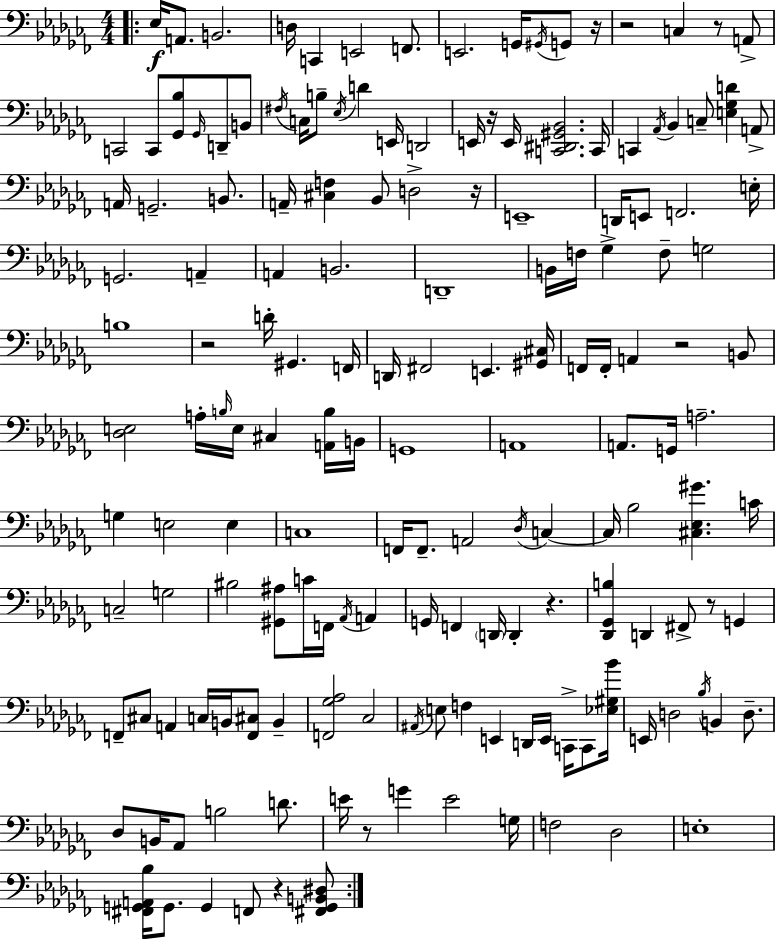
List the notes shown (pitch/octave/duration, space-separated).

Eb3/s A2/e. B2/h. D3/s C2/q E2/h F2/e. E2/h. G2/s {G#2/s} G2/e R/s R/h C3/q R/e A2/e C2/h C2/e [Gb2,Bb3]/e {Gb2/s} D2/e B2/e {F#3/s} C3/s B3/e {Eb3/s} D4/q E2/s D2/h E2/s R/s E2/s [C2,D#2,G#2,Bb2]/h. C2/s C2/q {Ab2/s} Bb2/q C3/e [E3,Gb3,D4]/q A2/e A2/s G2/h. B2/e. A2/s [C#3,F3]/q Bb2/e D3/h R/s E2/w D2/s E2/e F2/h. E3/s G2/h. A2/q A2/q B2/h. D2/w B2/s F3/s Gb3/q F3/e G3/h B3/w R/h D4/s G#2/q. F2/s D2/s F#2/h E2/q. [G#2,C#3]/s F2/s F2/s A2/q R/h B2/e [Db3,E3]/h A3/s {B3/s} E3/s C#3/q [A2,B3]/s B2/s G2/w A2/w A2/e. G2/s A3/h. G3/q E3/h E3/q C3/w F2/s F2/e. A2/h {Db3/s} C3/q C3/s Bb3/h [C#3,Eb3,G#4]/q. C4/s C3/h G3/h B#3/h [G#2,A#3]/e C4/s F2/s {Ab2/s} A2/q G2/s F2/q D2/s D2/q R/q. [Db2,Gb2,B3]/q D2/q F#2/e R/e G2/q F2/e C#3/e A2/q C3/s B2/s [F2,C#3]/e B2/q [F2,Gb3,Ab3]/h Cb3/h {A#2/s} E3/e F3/q E2/q D2/s E2/s C2/s C2/e [Eb3,G#3,Bb4]/s E2/s D3/h {Bb3/s} B2/q D3/e. Db3/e B2/s Ab2/e B3/h D4/e. E4/s R/e G4/q E4/h G3/s F3/h Db3/h E3/w [F#2,G2,A2,Bb3]/s G2/e. G2/q F2/e R/q [F#2,G2,B2,D#3]/e